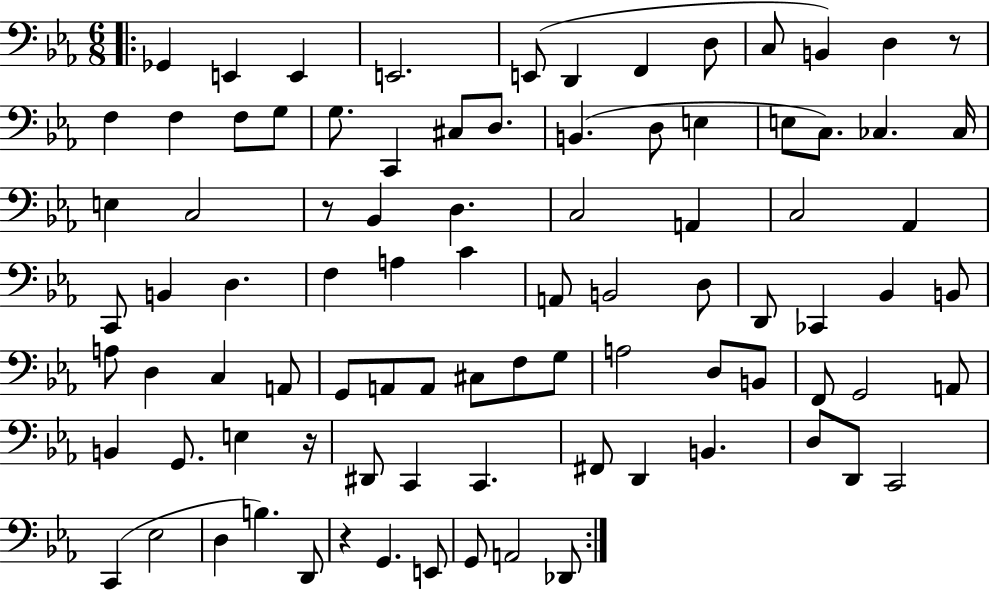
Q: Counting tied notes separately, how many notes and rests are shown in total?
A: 89